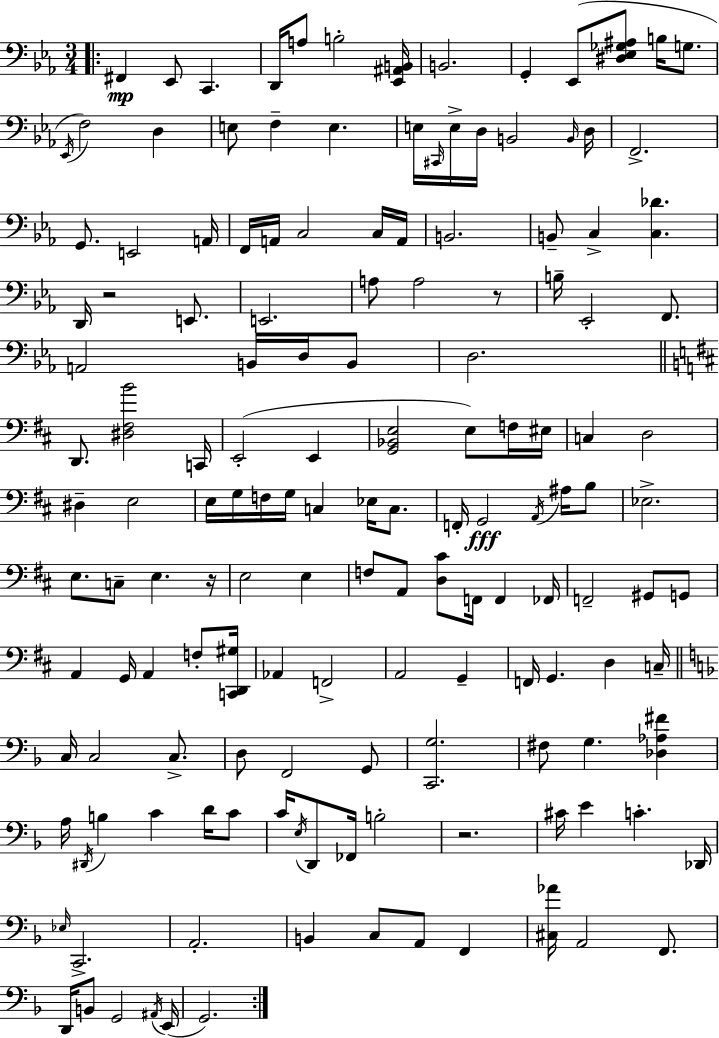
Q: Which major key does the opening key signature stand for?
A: Eb major